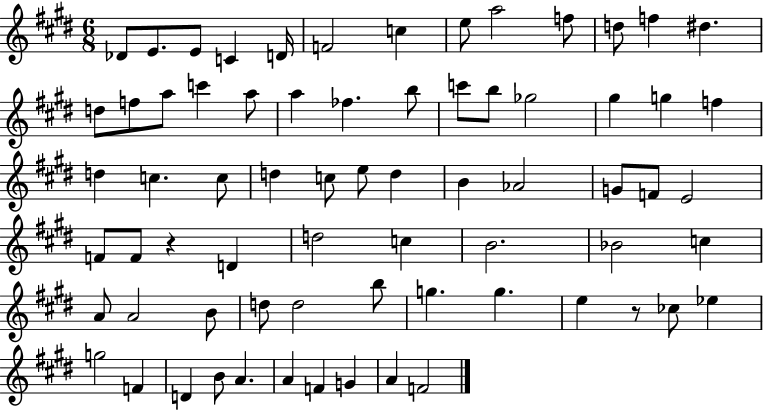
X:1
T:
M:6/8
L:1/8
K:E
_D E3/2 E =C2 =D/2 | =F4 =c2 | e a4 =f | =d =f2 ^d3 |
=d =f a =c'2 a | a2 _f3 b | =c' b _g4 | g2 =g2 =f2 |
=d2 =c3 =c | =d2 =c e =d2 | B2 _A4 | =G =F E4 |
=F =F z2 =D2 | =d4 =c2 | B6 | _B4 =c2 |
A A4 B | =d =d4 b | =g3 =g3 | e2 z _c _e2 |
=g4 =F2 | =D2 B A3 | A2 =F2 =G2 | A2 =F4 |]